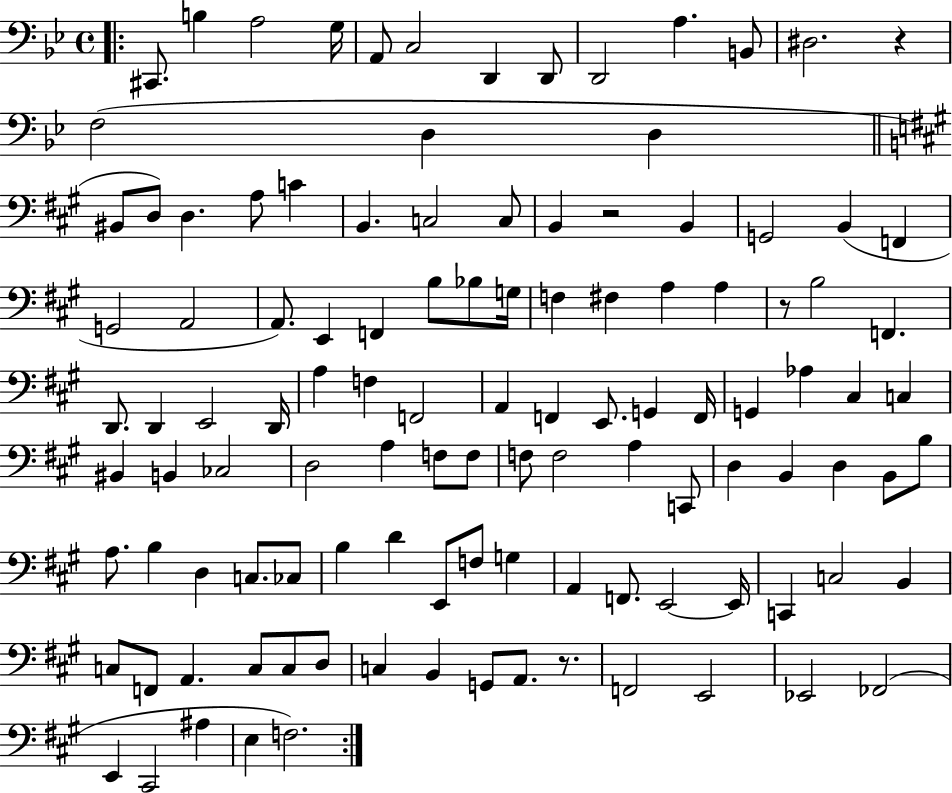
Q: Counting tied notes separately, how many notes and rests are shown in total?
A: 114